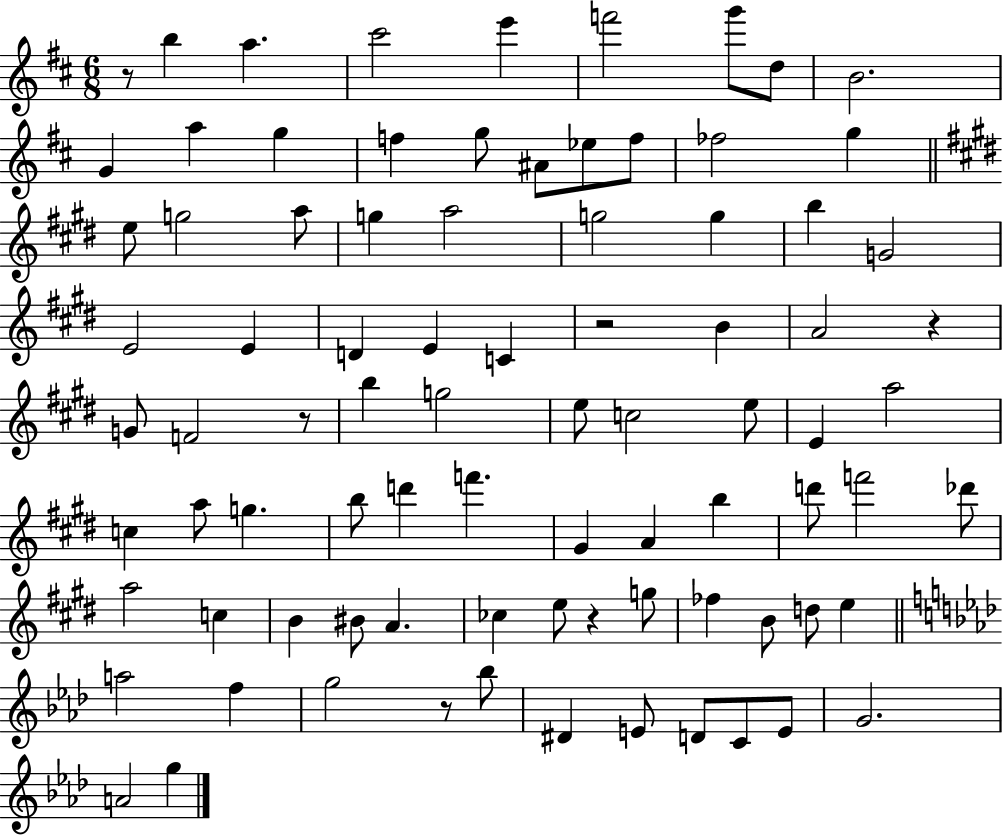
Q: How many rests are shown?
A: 6